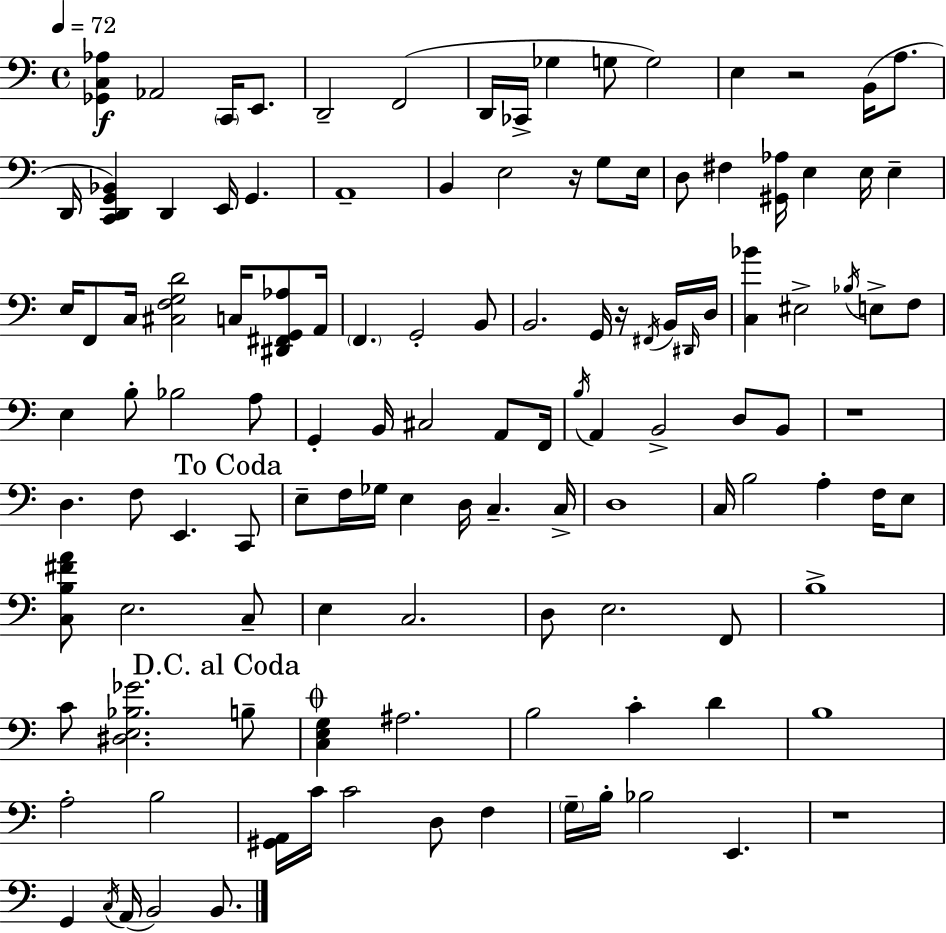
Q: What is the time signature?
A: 4/4